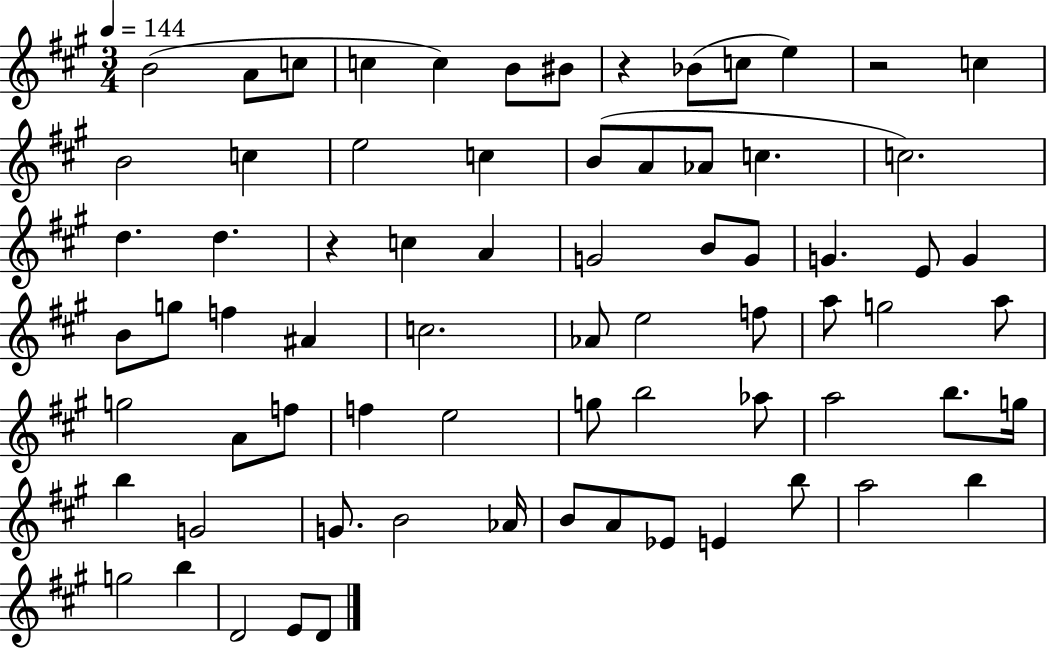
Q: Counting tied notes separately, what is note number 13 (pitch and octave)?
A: C5